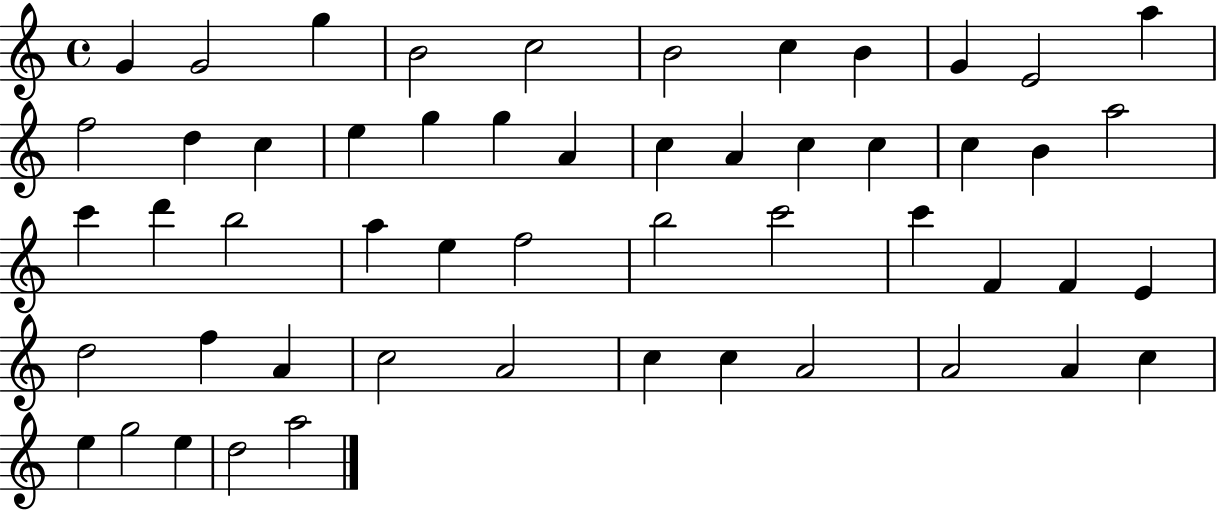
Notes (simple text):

G4/q G4/h G5/q B4/h C5/h B4/h C5/q B4/q G4/q E4/h A5/q F5/h D5/q C5/q E5/q G5/q G5/q A4/q C5/q A4/q C5/q C5/q C5/q B4/q A5/h C6/q D6/q B5/h A5/q E5/q F5/h B5/h C6/h C6/q F4/q F4/q E4/q D5/h F5/q A4/q C5/h A4/h C5/q C5/q A4/h A4/h A4/q C5/q E5/q G5/h E5/q D5/h A5/h